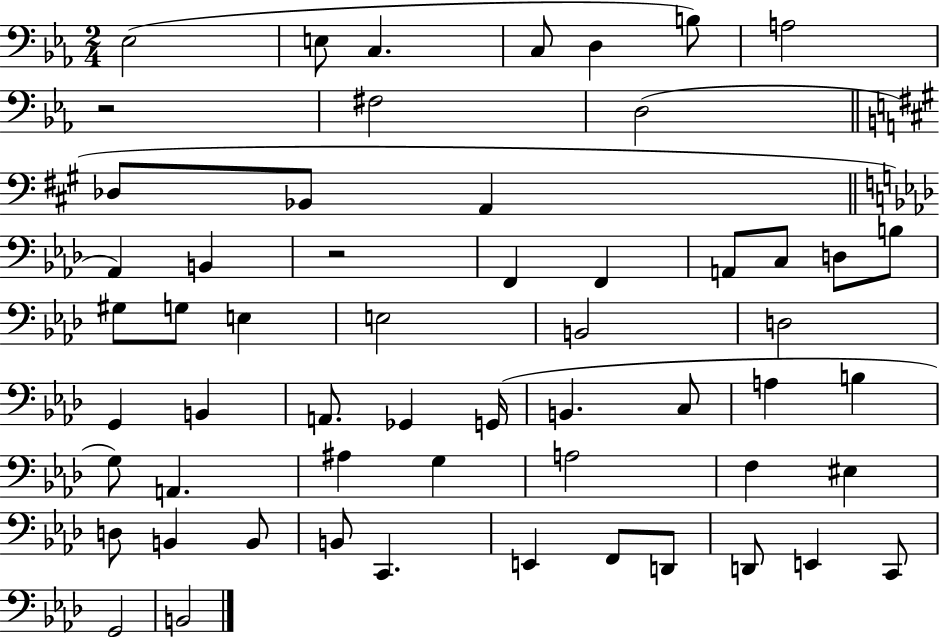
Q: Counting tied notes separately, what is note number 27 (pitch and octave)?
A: G2